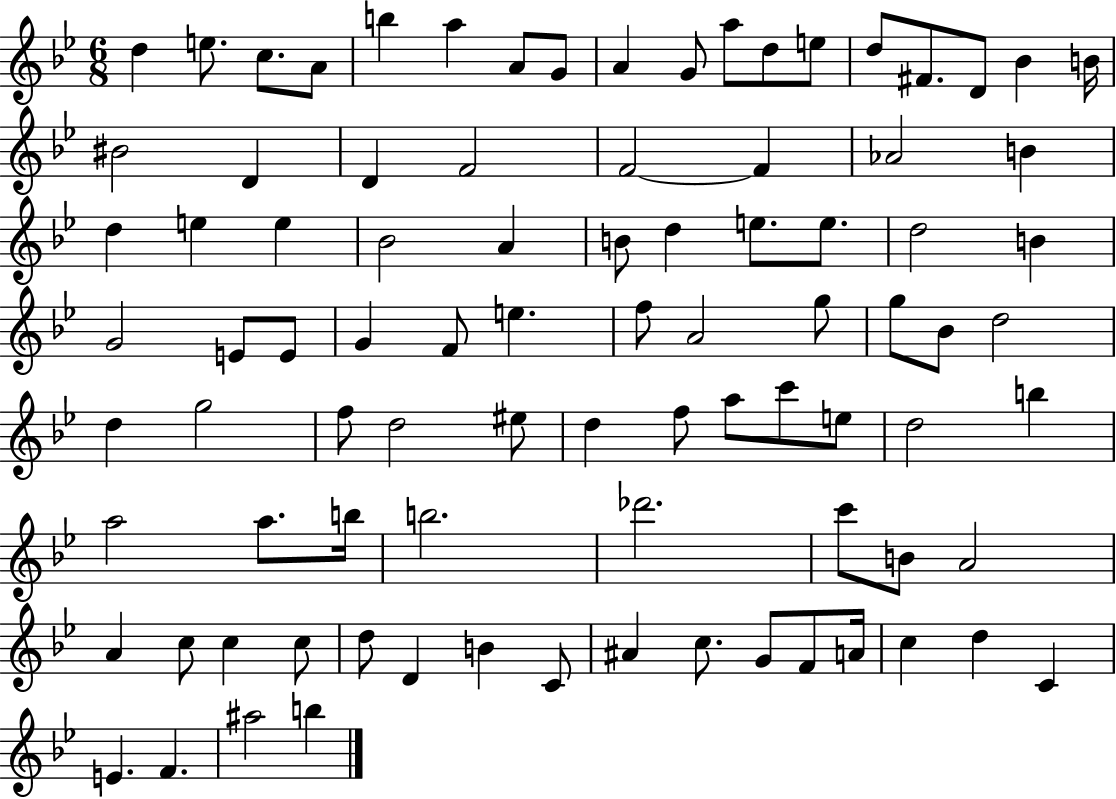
D5/q E5/e. C5/e. A4/e B5/q A5/q A4/e G4/e A4/q G4/e A5/e D5/e E5/e D5/e F#4/e. D4/e Bb4/q B4/s B#4/h D4/q D4/q F4/h F4/h F4/q Ab4/h B4/q D5/q E5/q E5/q Bb4/h A4/q B4/e D5/q E5/e. E5/e. D5/h B4/q G4/h E4/e E4/e G4/q F4/e E5/q. F5/e A4/h G5/e G5/e Bb4/e D5/h D5/q G5/h F5/e D5/h E#5/e D5/q F5/e A5/e C6/e E5/e D5/h B5/q A5/h A5/e. B5/s B5/h. Db6/h. C6/e B4/e A4/h A4/q C5/e C5/q C5/e D5/e D4/q B4/q C4/e A#4/q C5/e. G4/e F4/e A4/s C5/q D5/q C4/q E4/q. F4/q. A#5/h B5/q